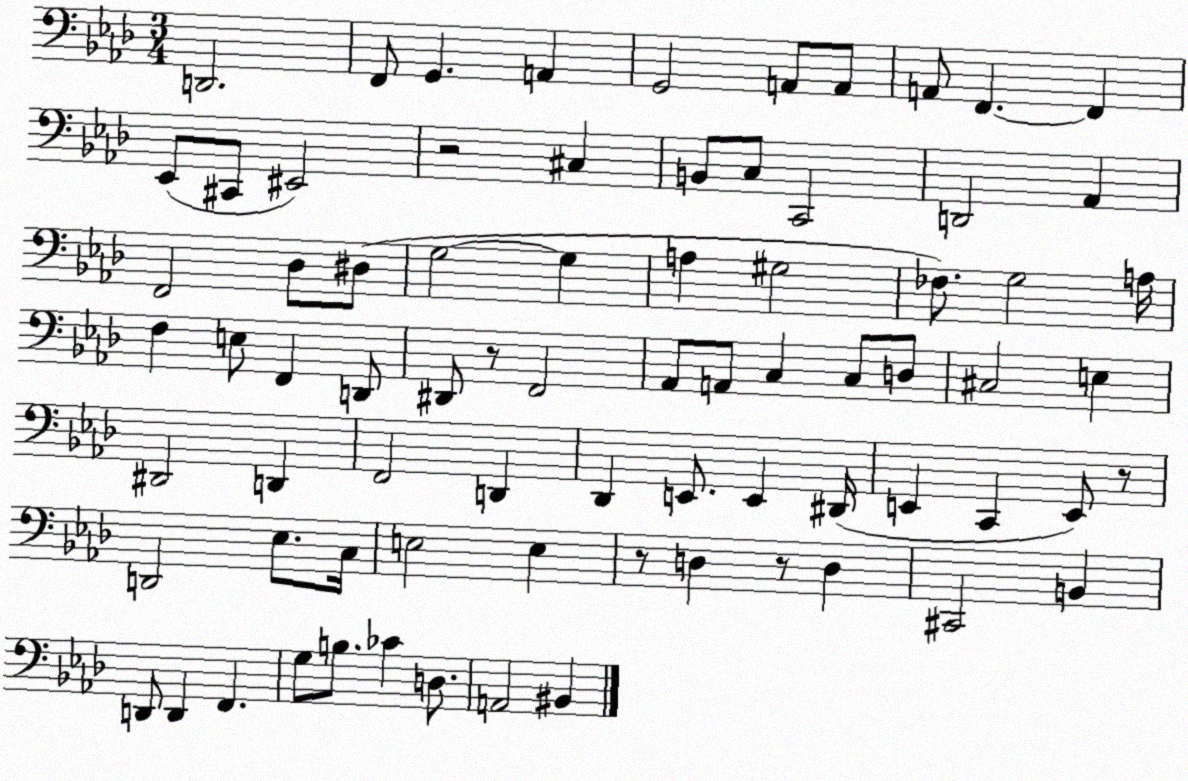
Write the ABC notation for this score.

X:1
T:
M:3/4
L:1/8
K:Ab clef=bass
=D,,6 | F,, G,,3 =A,,2 | G,,4 =A,, =A,, | =A,, F,,3- F,,2 |
(E,, ^C,, ^E,,4) | z4 ^C,2 | =B,, C, C,,4 | =D,,4 A,,2 |
F,,4 D, (^D, | G,4- G,2 | =A,2 ^G,4 | _F,3/2) G,4 =A,/2 |
F,2 =E, F,,2 =D,, | ^D,, z F,,4 | A,, =A,, C,2 C, =D, | ^C,4 =E,2 |
^D,,4 =D,,2 | F,,4 =D,,2 | D,,2 =E,,3/2 =E,,2 (^D,,/2 | =E,,2 C,,2 =E,,) z |
=D,,4 E,3/2 C,/2 | =E,4 =E,2 | z =D,2 z =D,2 | ^C,,4 =B,,2 |
=D,, =D,,2 F,,3 | G, =B,3/2 _C2 =D,3/2 | =A,,4 ^B,,2 |]